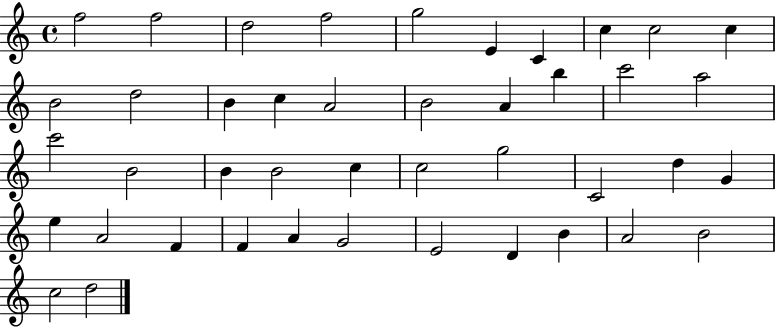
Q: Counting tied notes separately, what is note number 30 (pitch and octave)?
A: G4